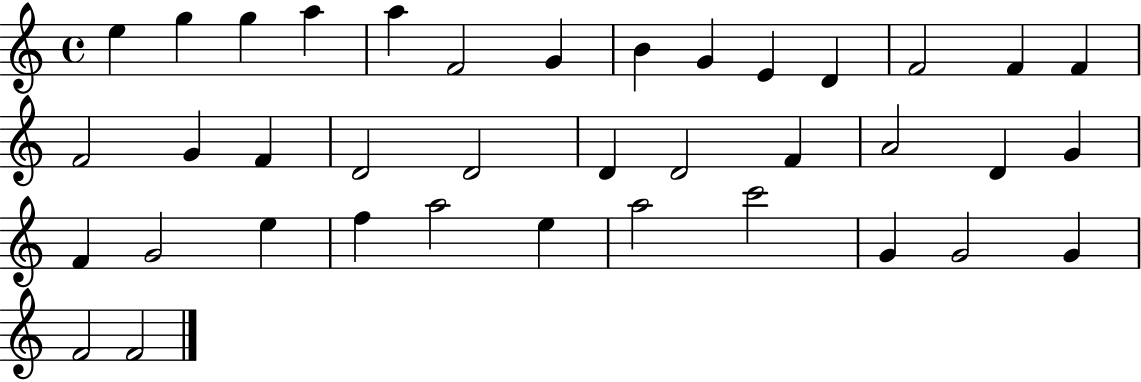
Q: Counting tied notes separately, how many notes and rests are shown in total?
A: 38